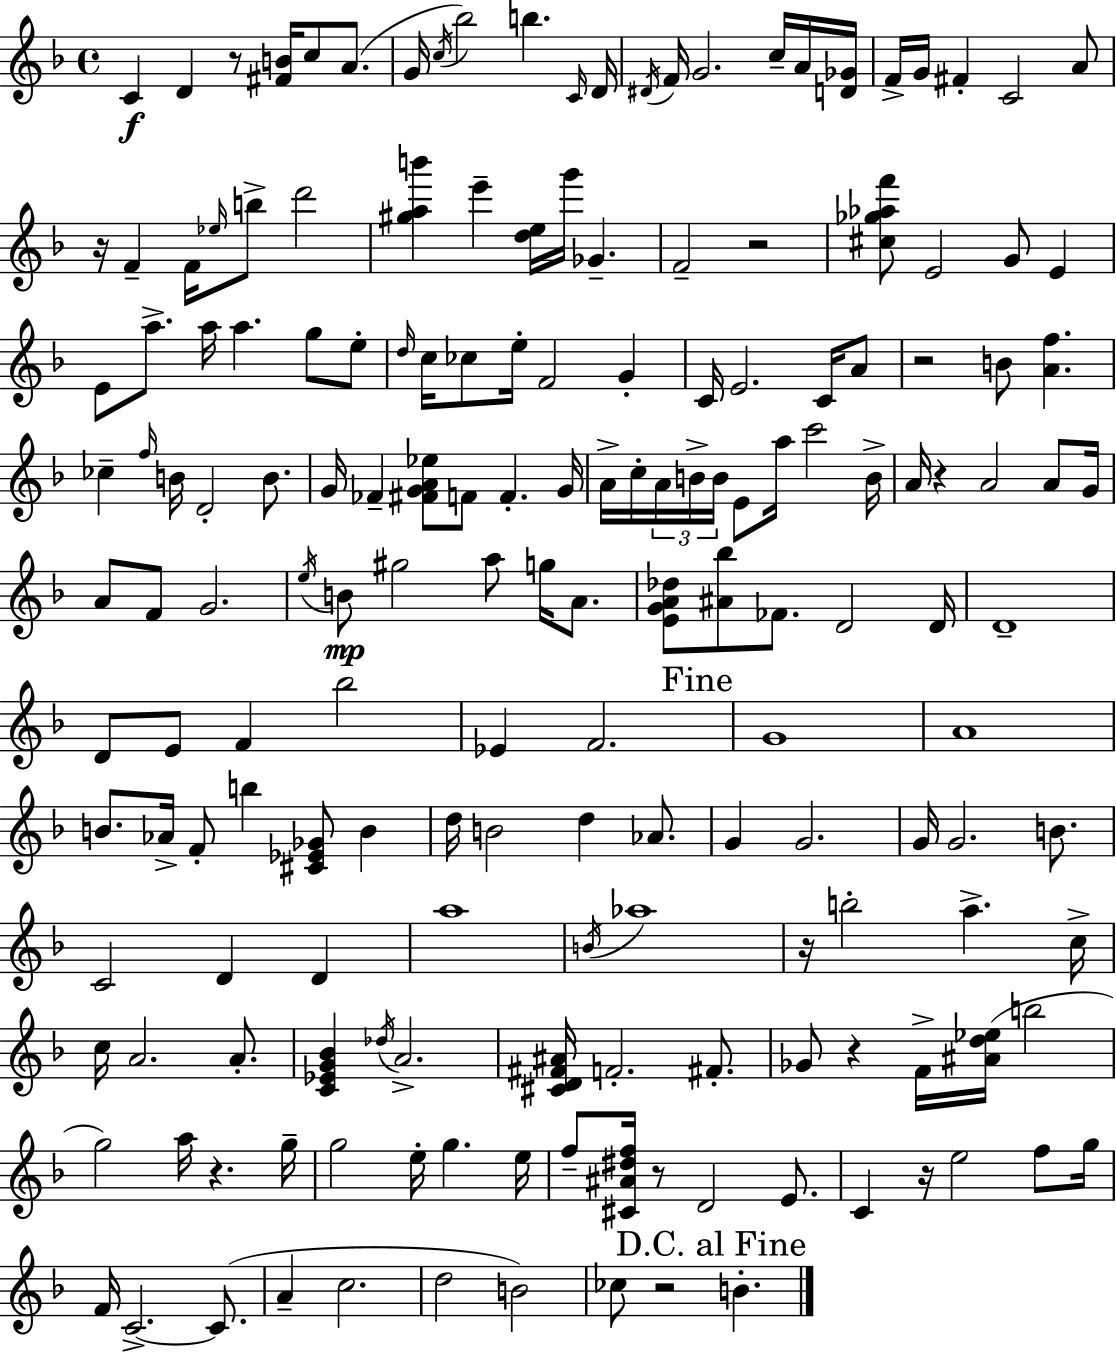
C4/q D4/q R/e [F#4,B4]/s C5/e A4/e. G4/s {C5/s} Bb5/h B5/q. {C4/s} D4/s {D#4/s} F4/s G4/h. C5/s A4/s [D4,Gb4]/s F4/s G4/s F#4/q C4/h A4/e R/s F4/q F4/s {Eb5/s} B5/e D6/h [G#5,A5,B6]/q E6/q [D5,E5]/s G6/s Gb4/q. F4/h R/h [C#5,Gb5,Ab5,F6]/e E4/h G4/e E4/q E4/e A5/e. A5/s A5/q. G5/e E5/e {D5/s} C5/s Cb5/e E5/s F4/h G4/q C4/s E4/h. C4/s A4/e R/h B4/e [A4,F5]/q. Cb5/q {F5/s} B4/s D4/h B4/e. G4/s Fb4/q [F#4,G4,A4,Eb5]/e F4/e F4/q. G4/s A4/s C5/s 3(A4/s B4/s B4/s) E4/e A5/s C6/h B4/s A4/s R/q A4/h A4/e G4/s A4/e F4/e G4/h. {E5/s} B4/e G#5/h A5/e G5/s A4/e. [E4,G4,A4,Db5]/e [A#4,Bb5]/e Fb4/e. D4/h D4/s D4/w D4/e E4/e F4/q Bb5/h Eb4/q F4/h. G4/w A4/w B4/e. Ab4/s F4/e B5/q [C#4,Eb4,Gb4]/e B4/q D5/s B4/h D5/q Ab4/e. G4/q G4/h. G4/s G4/h. B4/e. C4/h D4/q D4/q A5/w {B4/s} Ab5/w R/s B5/h A5/q. C5/s C5/s A4/h. A4/e. [C4,Eb4,G4,Bb4]/q {Db5/s} A4/h. [C#4,D4,F#4,A#4]/s F4/h. F#4/e. Gb4/e R/q F4/s [A#4,D5,Eb5]/s B5/h G5/h A5/s R/q. G5/s G5/h E5/s G5/q. E5/s F5/e [C#4,A#4,D#5,F5]/s R/e D4/h E4/e. C4/q R/s E5/h F5/e G5/s F4/s C4/h. C4/e. A4/q C5/h. D5/h B4/h Cb5/e R/h B4/q.